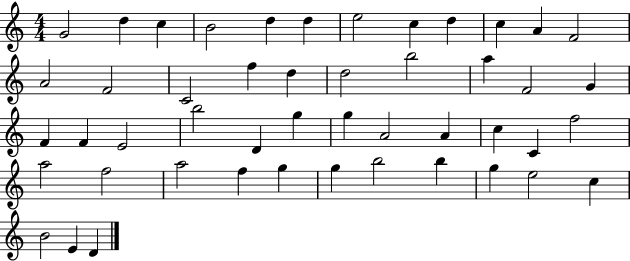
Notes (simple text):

G4/h D5/q C5/q B4/h D5/q D5/q E5/h C5/q D5/q C5/q A4/q F4/h A4/h F4/h C4/h F5/q D5/q D5/h B5/h A5/q F4/h G4/q F4/q F4/q E4/h B5/h D4/q G5/q G5/q A4/h A4/q C5/q C4/q F5/h A5/h F5/h A5/h F5/q G5/q G5/q B5/h B5/q G5/q E5/h C5/q B4/h E4/q D4/q